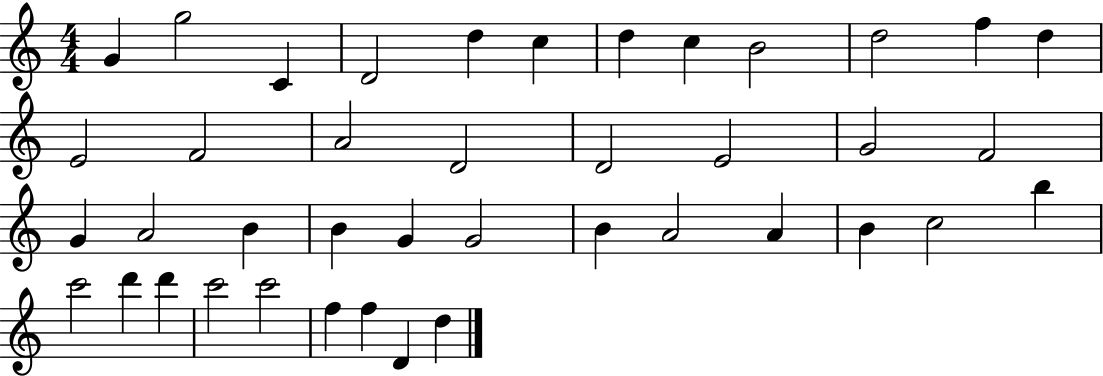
{
  \clef treble
  \numericTimeSignature
  \time 4/4
  \key c \major
  g'4 g''2 c'4 | d'2 d''4 c''4 | d''4 c''4 b'2 | d''2 f''4 d''4 | \break e'2 f'2 | a'2 d'2 | d'2 e'2 | g'2 f'2 | \break g'4 a'2 b'4 | b'4 g'4 g'2 | b'4 a'2 a'4 | b'4 c''2 b''4 | \break c'''2 d'''4 d'''4 | c'''2 c'''2 | f''4 f''4 d'4 d''4 | \bar "|."
}